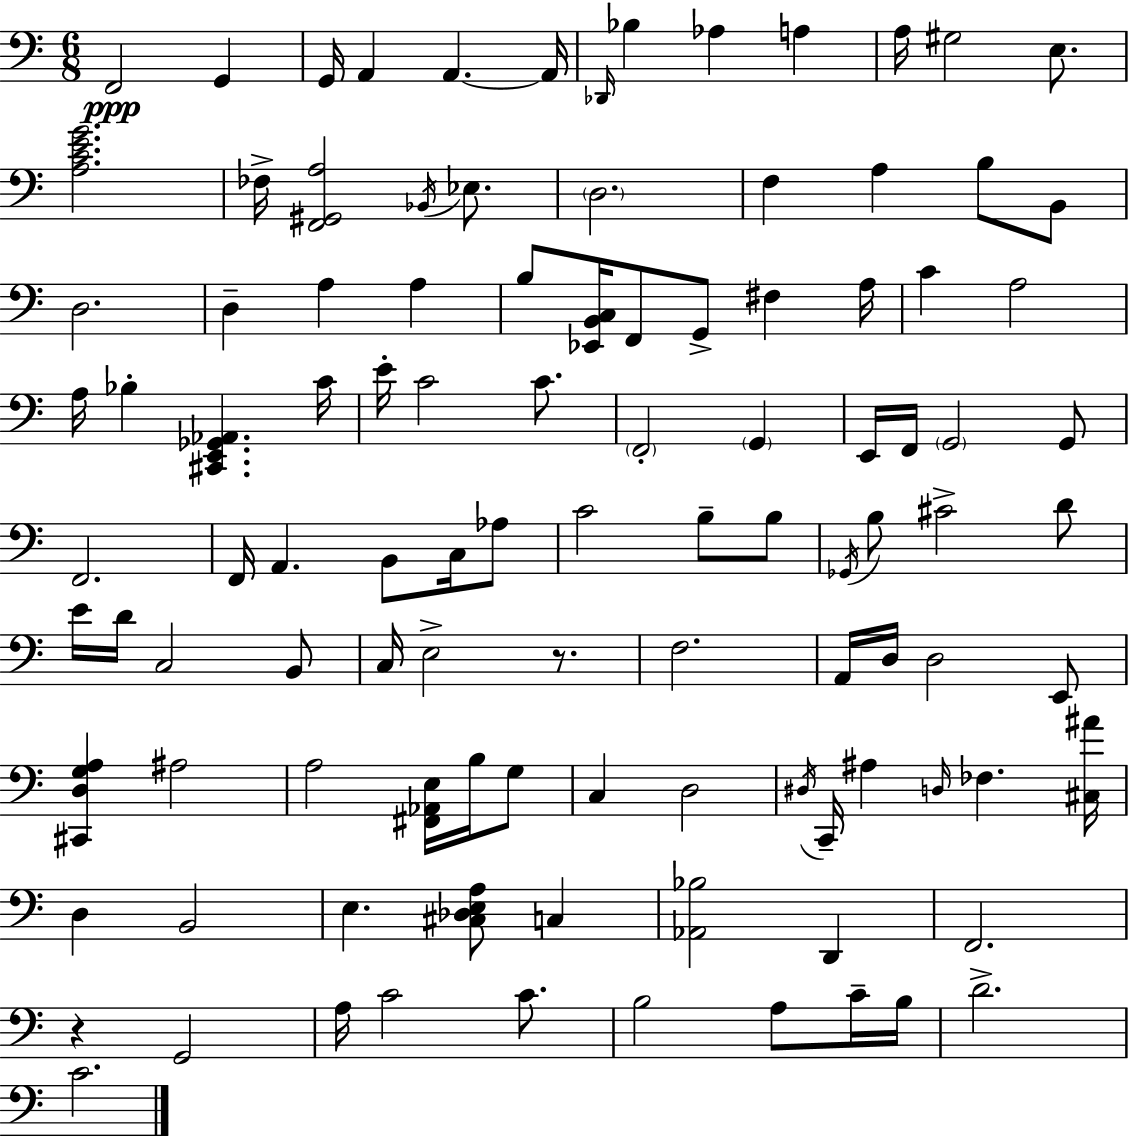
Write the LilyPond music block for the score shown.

{
  \clef bass
  \numericTimeSignature
  \time 6/8
  \key a \minor
  f,2\ppp g,4 | g,16 a,4 a,4.~ a,16 | \grace { des,16 } bes4 aes4 a4 | a16 gis2 e8. | \break <a c' e' g'>2. | fes16-> <f, gis, a>2 \acciaccatura { bes,16 } ees8. | \parenthesize d2. | f4 a4 b8 b,8 | \break d2. | d4-- a4 a4 | b8 <ees, b, c>16 f,8 g,8-> fis4 a16 | c'4 a2 | \break a16 bes4-. <cis, e, ges, aes,>4. c'16 | e'16-. c'2 c'8. | \parenthesize f,2-. \parenthesize g,4 | e,16 f,16 \parenthesize g,2 g,8 | \break f,2. | f,16 a,4. b,8 c16 aes8 | c'2 b8-- b8 | \acciaccatura { ges,16 } b8 cis'2-> d'8 | \break e'16 d'16 c2 b,8 | c16 e2-> r8. | f2. | a,16 d16 d2 e,8 | \break <cis, d g a>4 ais2 | a2 <fis, aes, e>16 b16 g8 | c4 d2 | \acciaccatura { dis16 } c,16-- ais4 \grace { d16 } fes4. <cis ais'>16 | \break d4 b,2 | e4. <cis des e a>8 c4 | <aes, bes>2 d,4 | f,2. | \break r4 g,2 | a16 c'2 c'8. | b2 a8 c'16-- b16 | d'2.-> | \break c'2. | \bar "|."
}